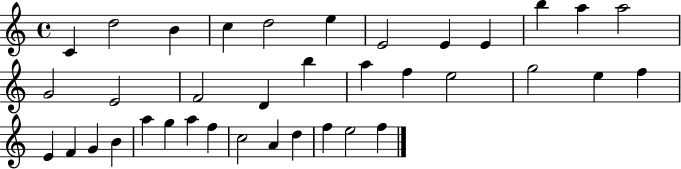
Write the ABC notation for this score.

X:1
T:
M:C
L:1/8
K:C
C2 d4 B2 | c2 d4 e2 | E4 E2 E2 | b2 a2 a4 |
G4 E4 | F4 D2 b2 | a2 f2 e4 | g4 e2 f2 |
E2 F2 G2 B2 | a2 g2 a2 f2 | c4 A2 d2 | f2 e4 f2 |]